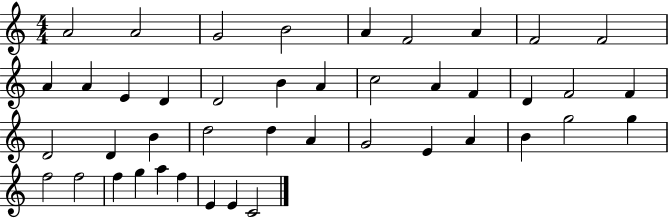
A4/h A4/h G4/h B4/h A4/q F4/h A4/q F4/h F4/h A4/q A4/q E4/q D4/q D4/h B4/q A4/q C5/h A4/q F4/q D4/q F4/h F4/q D4/h D4/q B4/q D5/h D5/q A4/q G4/h E4/q A4/q B4/q G5/h G5/q F5/h F5/h F5/q G5/q A5/q F5/q E4/q E4/q C4/h